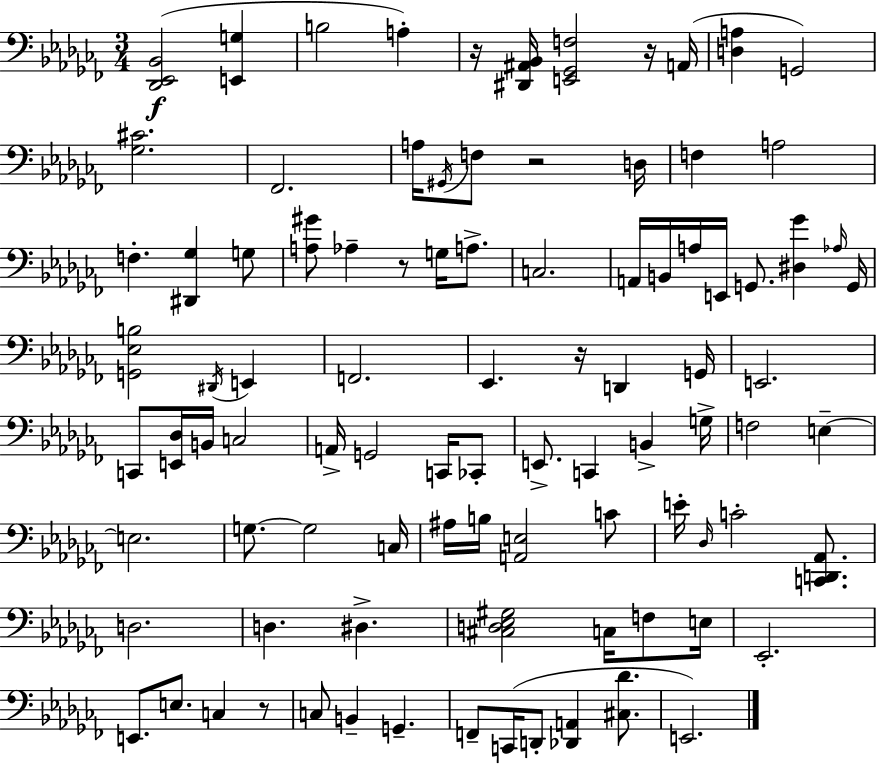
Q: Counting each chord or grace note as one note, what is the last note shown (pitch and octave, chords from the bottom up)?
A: E2